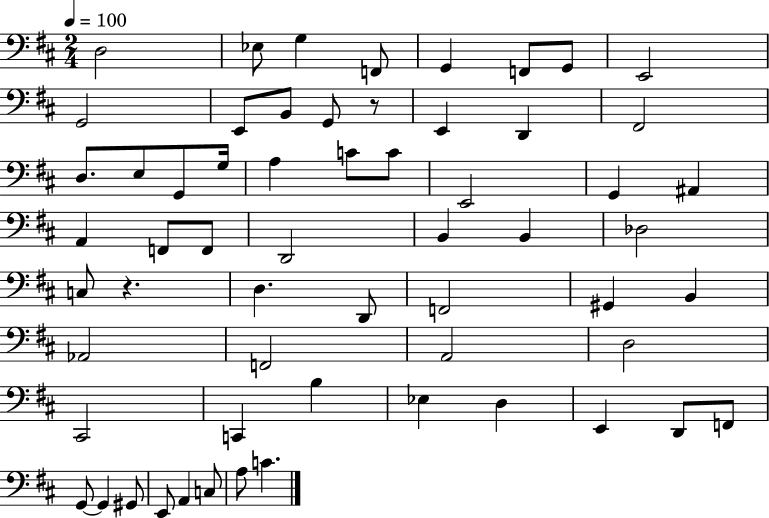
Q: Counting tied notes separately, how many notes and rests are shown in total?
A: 60